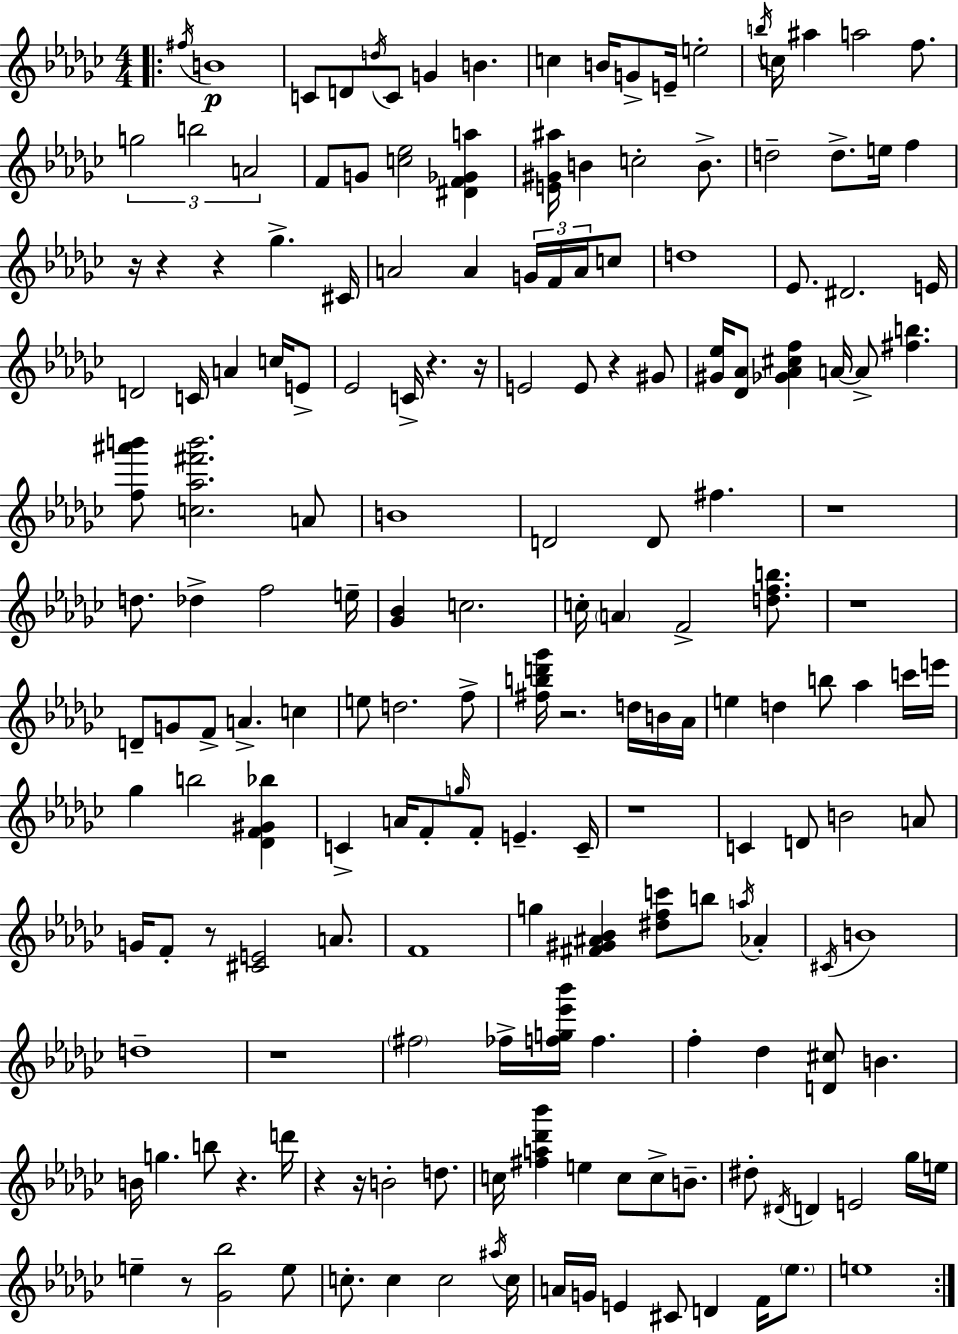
{
  \clef treble
  \numericTimeSignature
  \time 4/4
  \key ees \minor
  \repeat volta 2 { \bar ".|:" \acciaccatura { fis''16 }\p b'1 | c'8 d'8 \acciaccatura { d''16 } c'8 g'4 b'4. | c''4 b'16 g'8-> e'16-- e''2-. | \acciaccatura { b''16 } c''16 ais''4 a''2 f''8. | \break \tuplet 3/2 { g''2 b''2 a'2 } | f'8 g'8 <c'' ees''>2 <dis' f' ges' a''>4 | <e' gis' ais''>16 b'4 c''2-. b'8.-> | d''2-- d''8.-> e''16 f''4 | \break r16 r4 r4 ges''4.-> cis'16 | a'2 a'4 \tuplet 3/2 { g'16 f'16 a'16 } c''8 | d''1 | ees'8. dis'2. e'16 | \break d'2 c'16 a'4 c''16 e'8-> | ees'2 c'16-> r4. r16 | e'2 e'8 r4 gis'8 | <gis' ees''>16 <des' aes'>8 <ges' aes' cis'' f''>4 a'16~ a'8-> <fis'' b''>4. | \break <f'' ais''' b'''>8 <c'' aes'' fis''' b'''>2. a'8 | b'1 | d'2 d'8 fis''4. | r1 | \break d''8. des''4-> f''2 e''16-- | <ges' bes'>4 c''2. | c''16-. \parenthesize a'4 f'2-> <d'' f'' b''>8. | r1 | \break d'8-- g'8 f'8-> a'4.-> c''4 | e''8 d''2. f''8-> | <fis'' b'' d''' ges'''>16 r2. d''16 b'16 aes'16 | e''4 d''4 b''8 aes''4 c'''16 e'''16 | \break ges''4 b''2 <des' f' gis' bes''>4 | c'4-> a'16 f'8-. \grace { g''16 } f'8-. e'4.-- c'16-- | r1 | c'4 d'8 b'2 a'8 | \break g'16 f'8-. r8 <cis' e'>2 a'8. | f'1 | g''4 <fis' gis' ais' bes'>4 <dis'' f'' c'''>8 b''8 \acciaccatura { a''16 } aes'4-. | \acciaccatura { cis'16 } b'1 | \break d''1-- | r1 | \parenthesize fis''2 fes''16-> <f'' g'' ees''' bes'''>16 f''4. | f''4-. des''4 <d' cis''>8 b'4. | \break b'16 g''4. b''8 r4. d'''16 | r4 r16 b'2-. d''8. | c''16 <fis'' a'' des''' bes'''>4 e''4 c''8 c''8-> b'8.-- | dis''8-. \acciaccatura { dis'16 } d'4 e'2 ges''16 e''16 | \break e''4-- r8 <ges' bes''>2 e''8 | c''8.-. c''4 c''2 \acciaccatura { ais''16 } c''16 | a'16 g'16 e'4 cis'8 d'4 f'16 \parenthesize ees''8. | e''1 | \break }
}